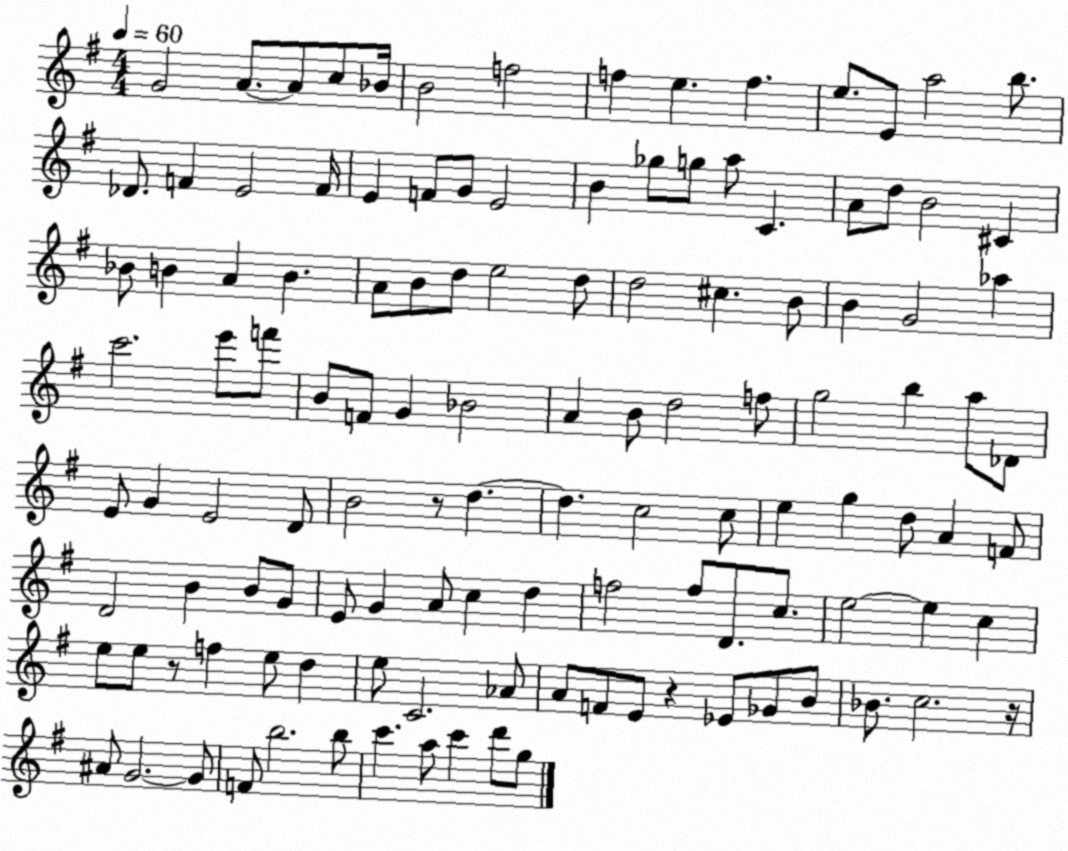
X:1
T:
M:4/4
L:1/8
Q:1/4=60
K:G
G4 A3/2- A c _B/2 | B4 =f4 | =f2 e3 =f3 | e3/2 E a4 b3/2 |
_D3/2 =F2 E4 =F/2 | E2 =F G E4 | B2 _g =g a C3 | A d B4 ^C2 |
_B =B2 A2 =B3 | A B d e4 d | d4 ^c3 B | B2 G4 _a2 |
c'6 e' =f' | B =F G2 _B4 | A2 B d4 =f | g4 b2 a _D |
E G2 E4 D | B4 z d3- | d3 c4 c | e2 g2 d A2 =F |
D4 B2 B G | E G2 A c2 d2 | =f4 =f D3/2 c3/2 | e4- e2 c2 |
e e z =f2 e d2 | e C6 _A | A =F E z2 _E _G B | _B3/2 c6 z/2 |
^A G6- G | =F b6 b | c'3 a c'2 d' g |]